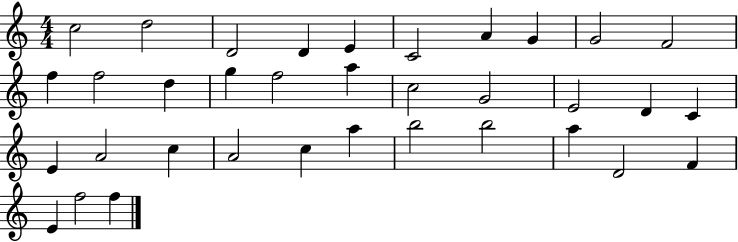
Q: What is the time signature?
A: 4/4